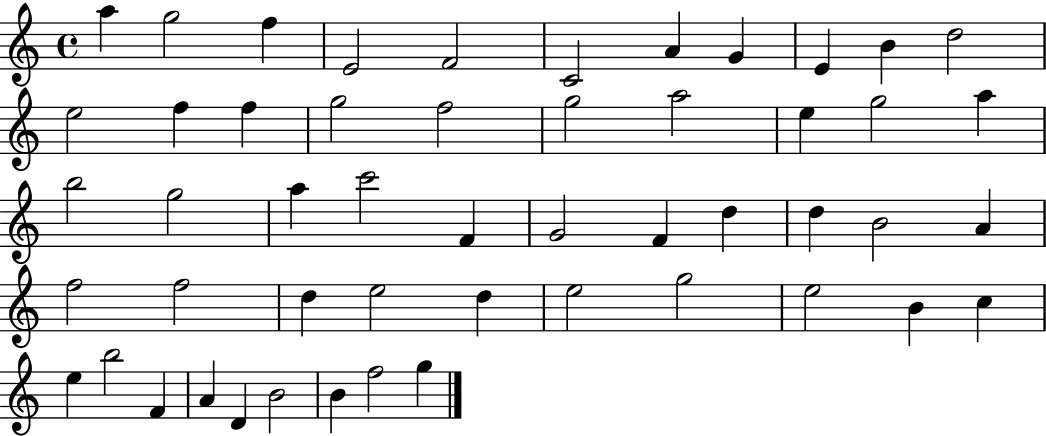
X:1
T:
M:C
L:1/8
K:C
a2 g4 f2 | E4 F4 | C4 A2 G2 | E2 B2 d4 |
e4 f2 f2 | g4 f4 | g4 a4 | e2 g4 a2 |
b4 g4 | a2 c'4 F2 | G4 F2 d2 | d2 B4 A2 |
f4 f4 | d2 e4 d2 | e4 g4 | e4 B2 c2 |
e2 b4 F2 | A2 D2 B4 | B2 f4 g2 |]